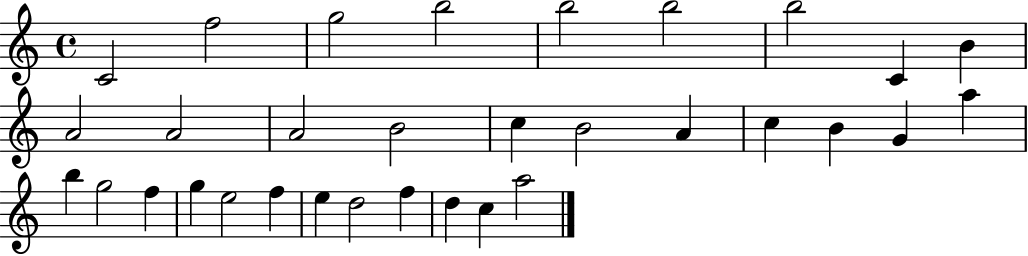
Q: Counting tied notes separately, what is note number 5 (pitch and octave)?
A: B5